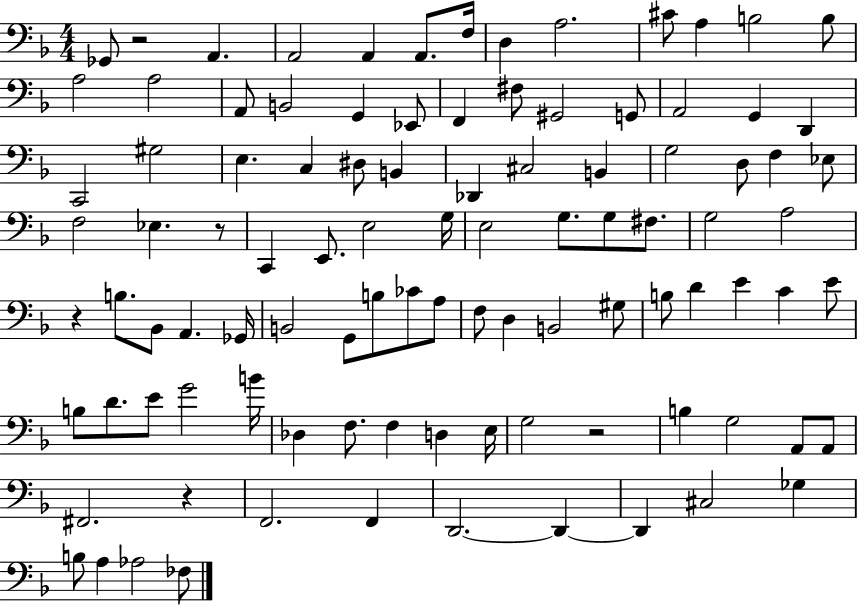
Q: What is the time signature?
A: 4/4